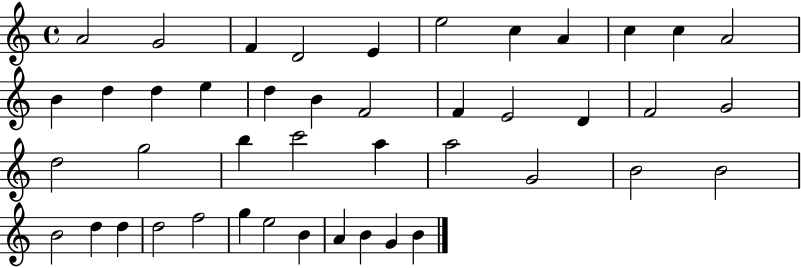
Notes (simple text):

A4/h G4/h F4/q D4/h E4/q E5/h C5/q A4/q C5/q C5/q A4/h B4/q D5/q D5/q E5/q D5/q B4/q F4/h F4/q E4/h D4/q F4/h G4/h D5/h G5/h B5/q C6/h A5/q A5/h G4/h B4/h B4/h B4/h D5/q D5/q D5/h F5/h G5/q E5/h B4/q A4/q B4/q G4/q B4/q